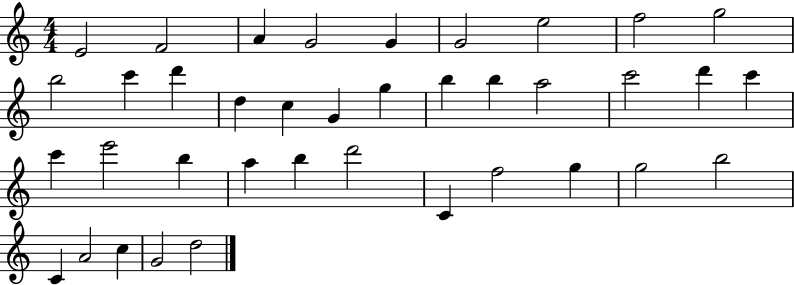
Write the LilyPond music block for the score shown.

{
  \clef treble
  \numericTimeSignature
  \time 4/4
  \key c \major
  e'2 f'2 | a'4 g'2 g'4 | g'2 e''2 | f''2 g''2 | \break b''2 c'''4 d'''4 | d''4 c''4 g'4 g''4 | b''4 b''4 a''2 | c'''2 d'''4 c'''4 | \break c'''4 e'''2 b''4 | a''4 b''4 d'''2 | c'4 f''2 g''4 | g''2 b''2 | \break c'4 a'2 c''4 | g'2 d''2 | \bar "|."
}